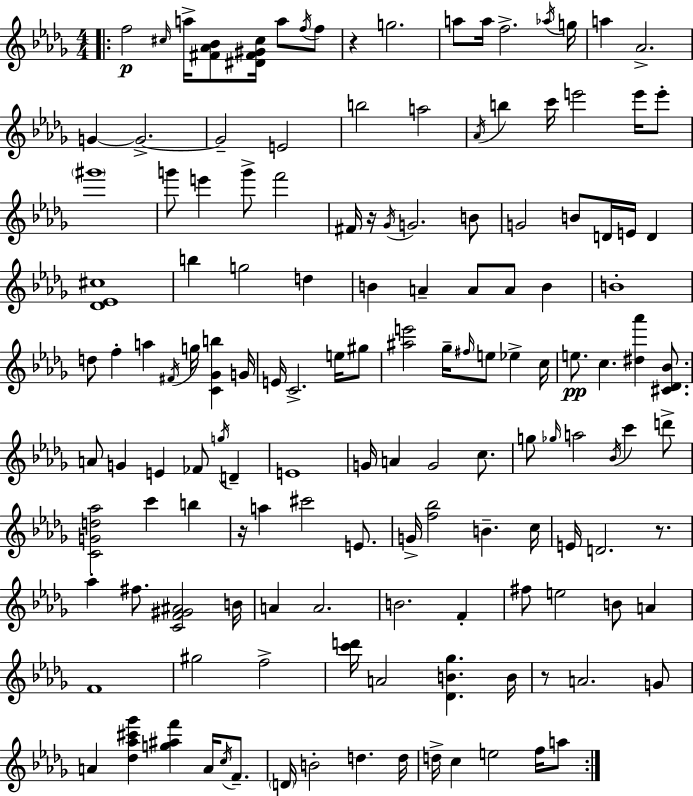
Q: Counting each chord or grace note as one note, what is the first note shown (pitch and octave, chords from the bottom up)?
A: F5